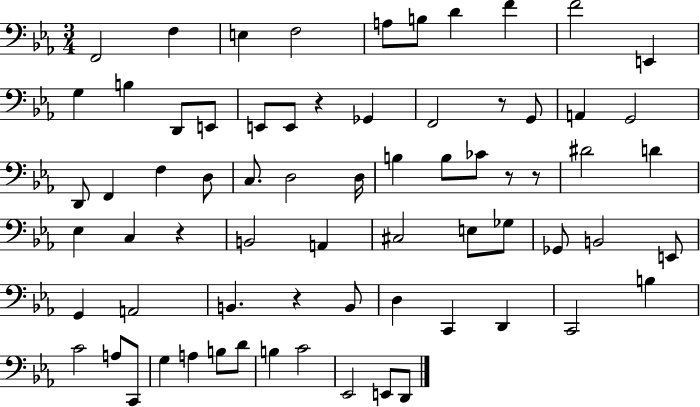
F2/h F3/q E3/q F3/h A3/e B3/e D4/q F4/q F4/h E2/q G3/q B3/q D2/e E2/e E2/e E2/e R/q Gb2/q F2/h R/e G2/e A2/q G2/h D2/e F2/q F3/q D3/e C3/e. D3/h D3/s B3/q B3/e Cb4/e R/e R/e D#4/h D4/q Eb3/q C3/q R/q B2/h A2/q C#3/h E3/e Gb3/e Gb2/e B2/h E2/e G2/q A2/h B2/q. R/q B2/e D3/q C2/q D2/q C2/h B3/q C4/h A3/e C2/e G3/q A3/q B3/e D4/e B3/q C4/h Eb2/h E2/e D2/e